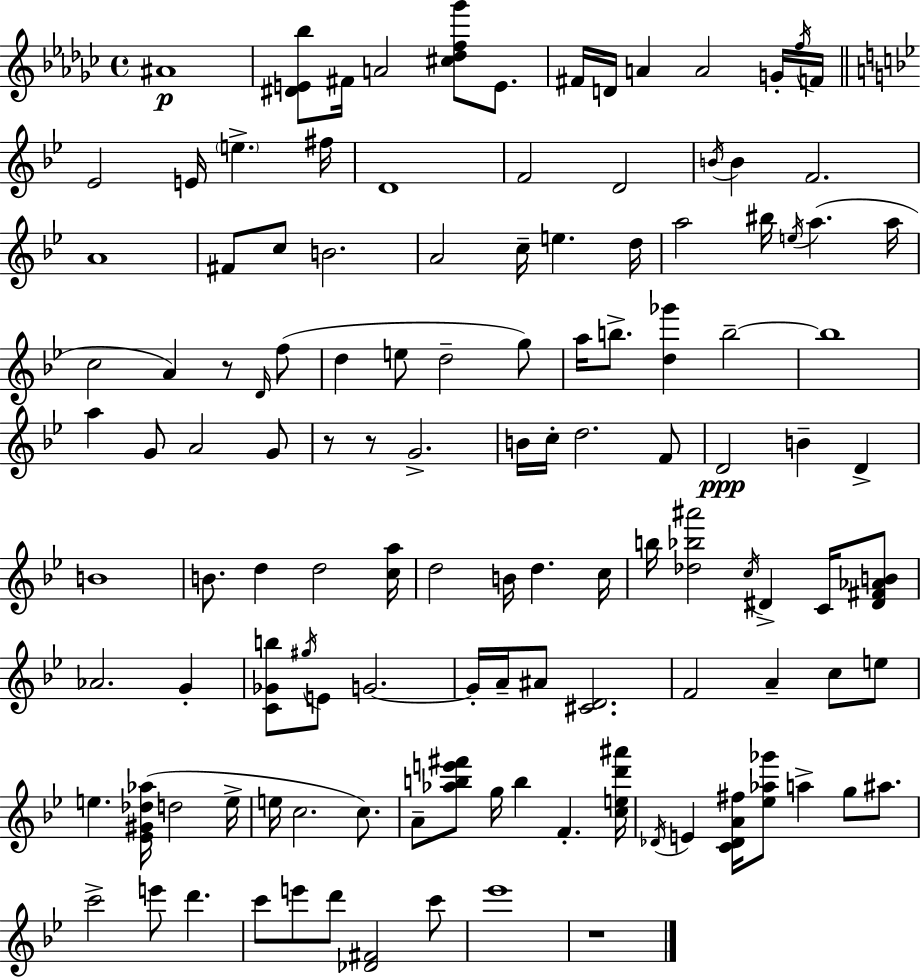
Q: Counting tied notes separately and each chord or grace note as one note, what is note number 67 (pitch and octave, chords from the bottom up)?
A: D5